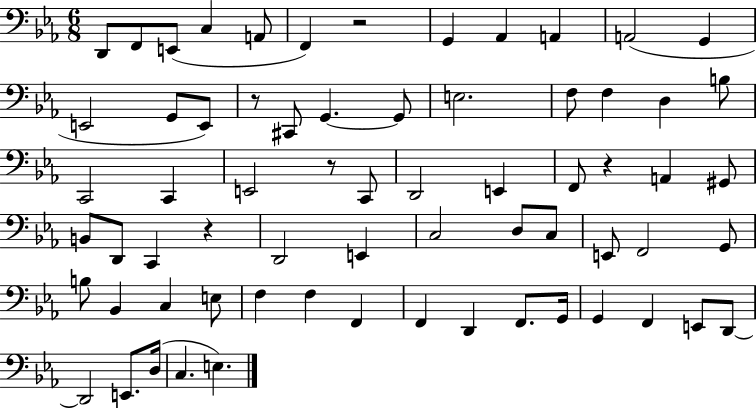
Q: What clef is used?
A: bass